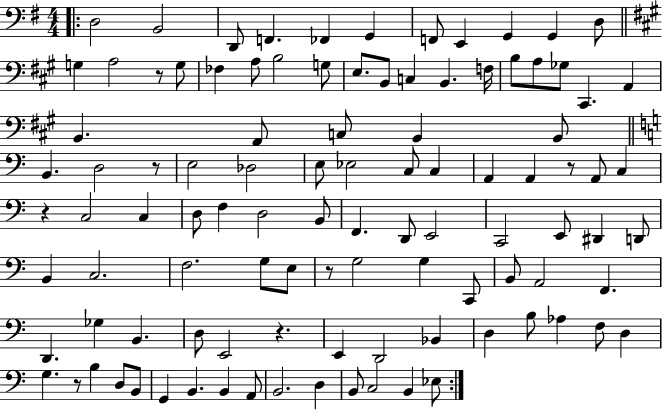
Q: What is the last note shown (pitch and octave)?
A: Eb3